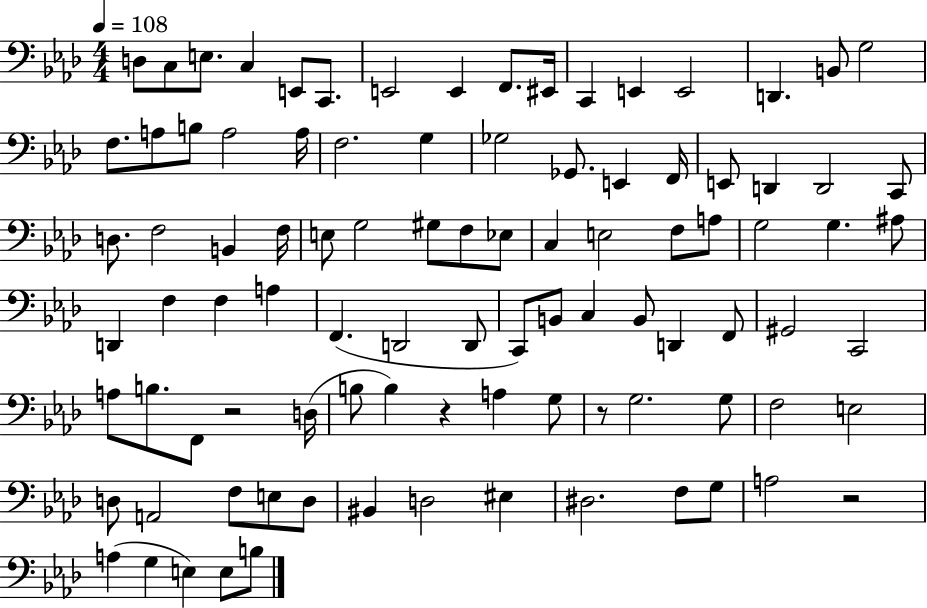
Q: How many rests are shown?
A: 4